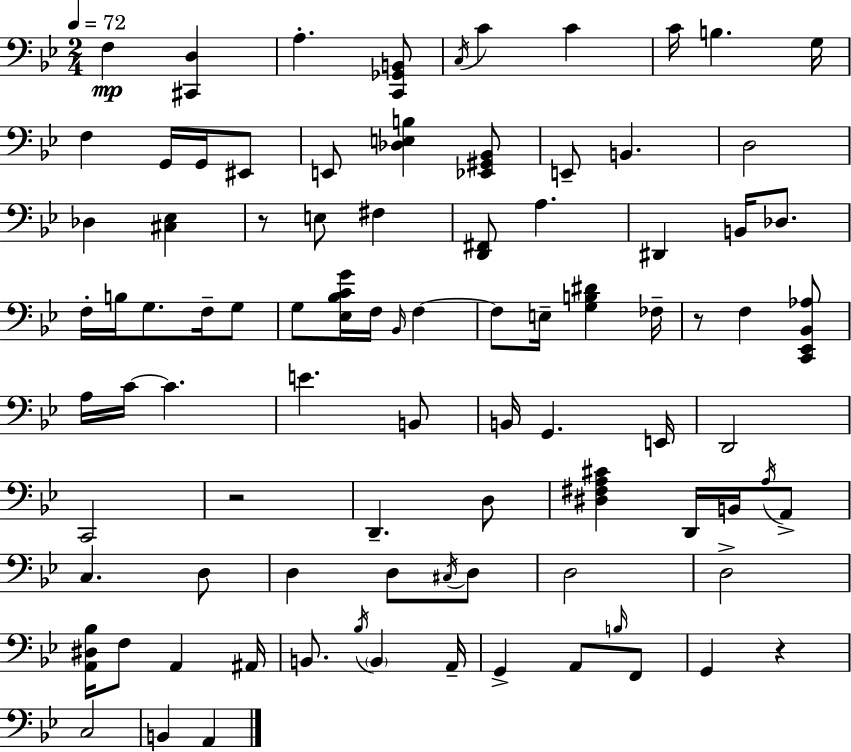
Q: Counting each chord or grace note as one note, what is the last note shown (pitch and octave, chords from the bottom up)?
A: A2